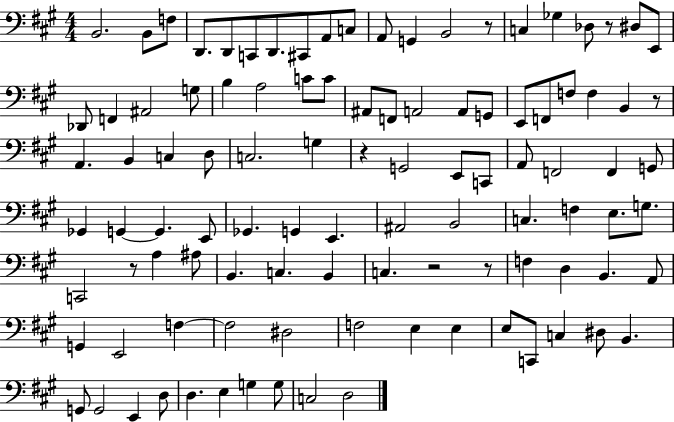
{
  \clef bass
  \numericTimeSignature
  \time 4/4
  \key a \major
  b,2. b,8 f8 | d,8. d,8 c,8 d,8. cis,8 a,8 c8 | a,8 g,4 b,2 r8 | c4 ges4 des8 r8 dis8 e,8 | \break des,8 f,4 ais,2 g8 | b4 a2 c'8 c'8 | ais,8 f,8 a,2 a,8 g,8 | e,8 f,8 f8 f4 b,4 r8 | \break a,4. b,4 c4 d8 | c2. g4 | r4 g,2 e,8 c,8 | a,8 f,2 f,4 g,8 | \break ges,4 g,4~ g,4. e,8 | ges,4. g,4 e,4. | ais,2 b,2 | c4. f4 e8. g8. | \break c,2 r8 a4 ais8 | b,4. c4. b,4 | c4. r2 r8 | f4 d4 b,4. a,8 | \break g,4 e,2 f4~ | f2 dis2 | f2 e4 e4 | e8 c,8 c4 dis8 b,4. | \break g,8 g,2 e,4 d8 | d4. e4 g4 g8 | c2 d2 | \bar "|."
}